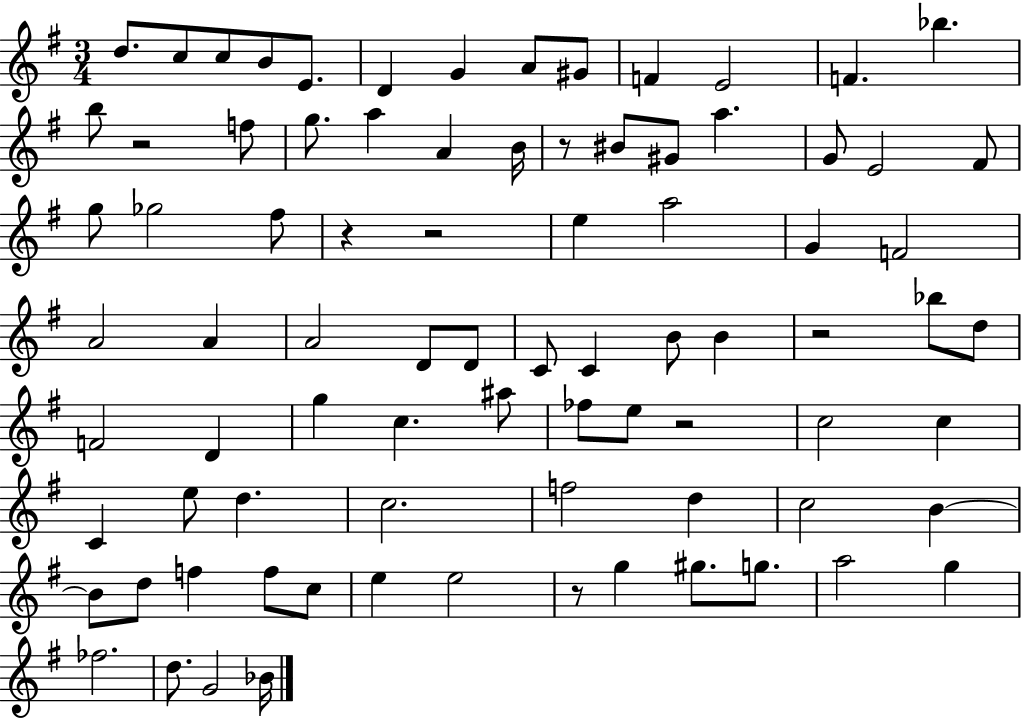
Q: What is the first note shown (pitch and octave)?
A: D5